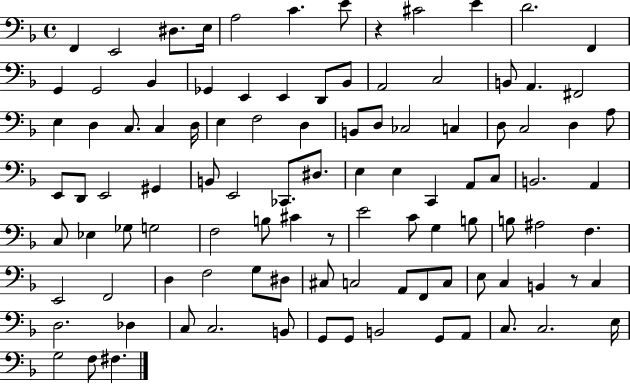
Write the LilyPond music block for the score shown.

{
  \clef bass
  \time 4/4
  \defaultTimeSignature
  \key f \major
  f,4 e,2 dis8. e16 | a2 c'4. e'8 | r4 cis'2 e'4 | d'2. f,4 | \break g,4 g,2 bes,4 | ges,4 e,4 e,4 d,8 bes,8 | a,2 c2 | b,8 a,4. fis,2 | \break e4 d4 c8. c4 d16 | e4 f2 d4 | b,8 d8 ces2 c4 | d8 c2 d4 a8 | \break e,8 d,8 e,2 gis,4 | b,8 e,2 ces,8. dis8. | e4 e4 c,4 a,8 c8 | b,2. a,4 | \break c8 ees4 ges8 g2 | f2 b8 cis'4 r8 | e'2 c'8 g4 b8 | b8 ais2 f4. | \break e,2 f,2 | d4 f2 g8 dis8 | cis8 c2 a,8 f,8 c8 | e8 c4 b,4 r8 c4 | \break d2. des4 | c8 c2. b,8 | g,8 g,8 b,2 g,8 a,8 | c8. c2. e16 | \break g2 f8 fis4. | \bar "|."
}